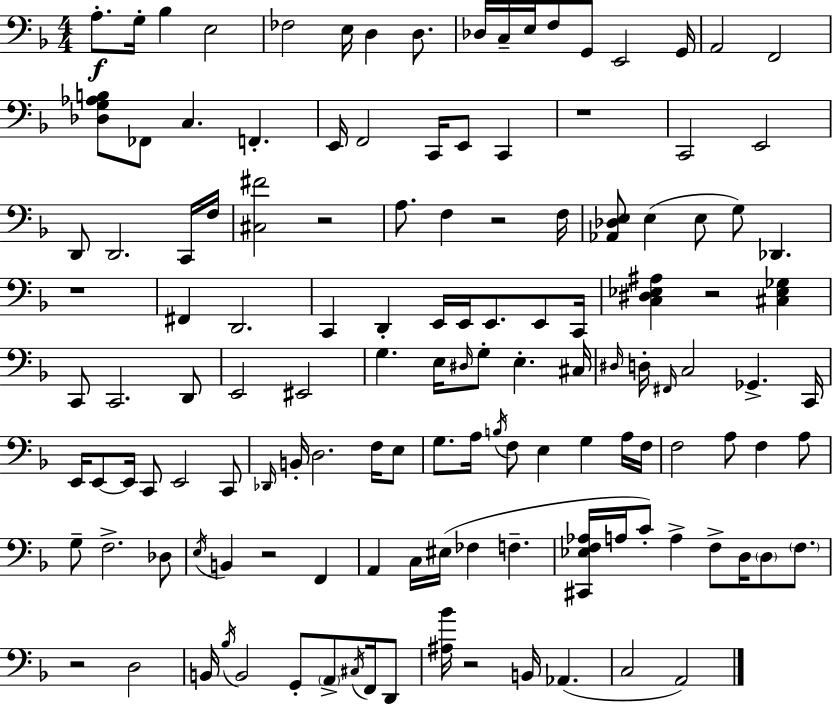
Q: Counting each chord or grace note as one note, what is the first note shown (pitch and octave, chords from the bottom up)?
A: A3